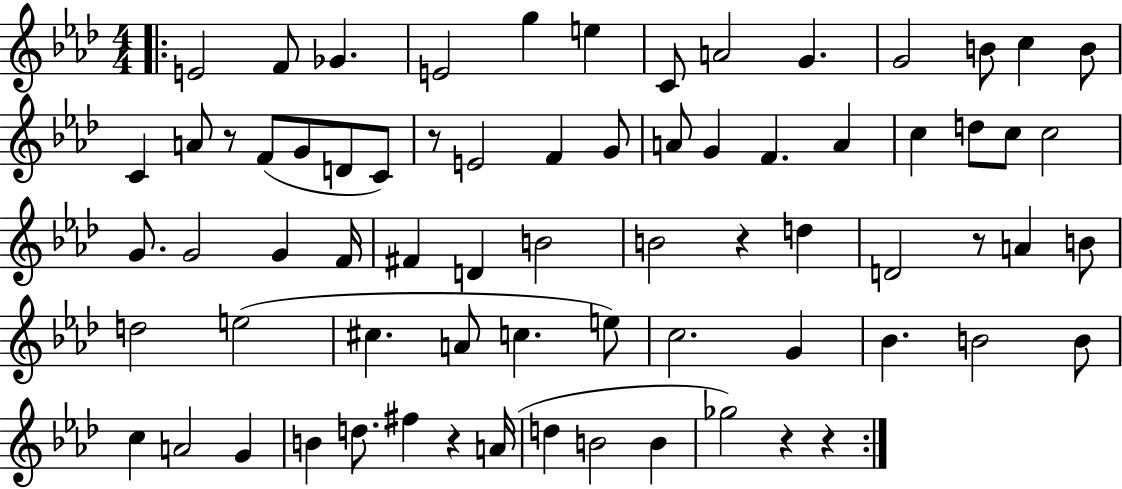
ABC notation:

X:1
T:
M:4/4
L:1/8
K:Ab
|: =E4 F _G3 | =E4 g2 =e2 | C =A4 G3 | G4 =B c2 =B |
C2 =A z (F G =D C) | z =E4 F2 G | =A G2 F3 =A2 | c2 =d c c4 |
G3/2 G4 G2 F/2 | ^F2 =D2 =B4 | =B4 z2 =d2 | =D4 z =A2 =B |
=d4 (=e4 | ^c3 =A =c3 =e) | c6 G2 | B3 =B4 =B |
c2 =A4 G2 | =B2 =d3/2 ^f2 z2 (=A/2 | =d2 =B4 =B2 | _g4) z2 z2 :|